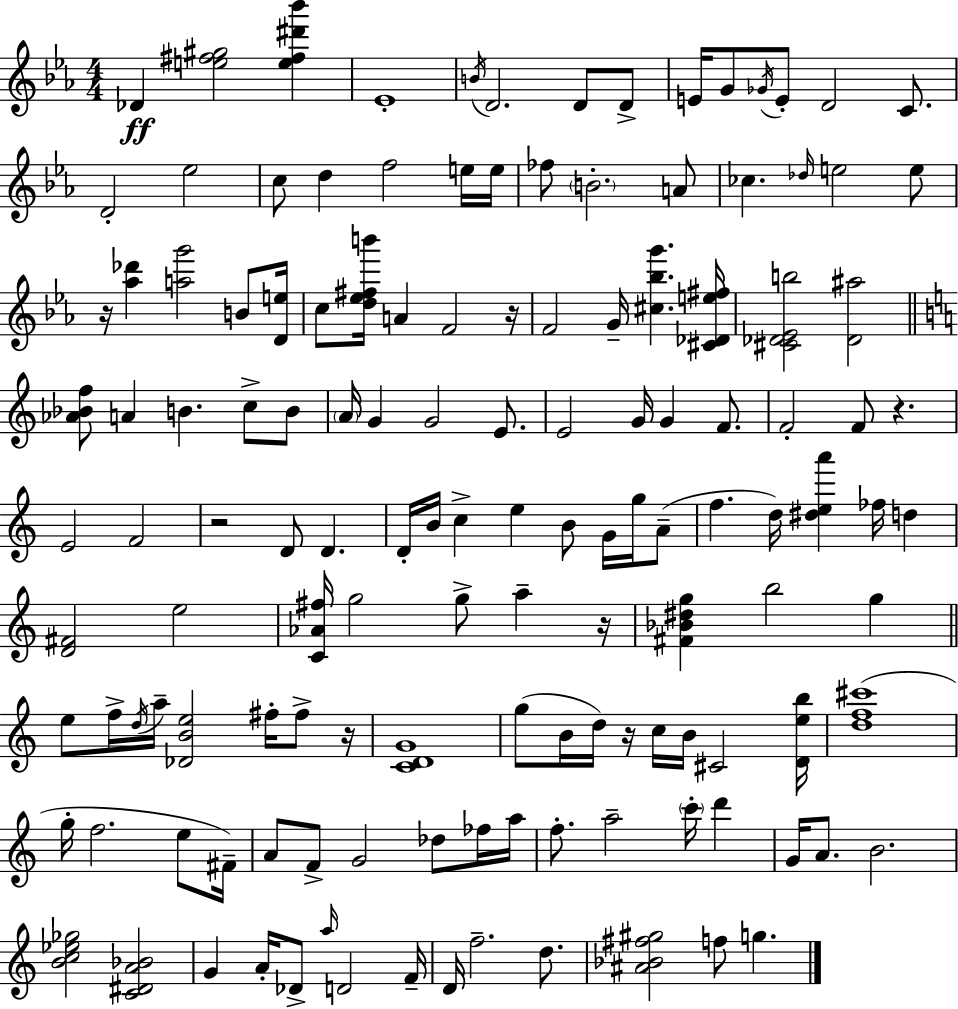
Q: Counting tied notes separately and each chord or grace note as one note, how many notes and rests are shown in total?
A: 137